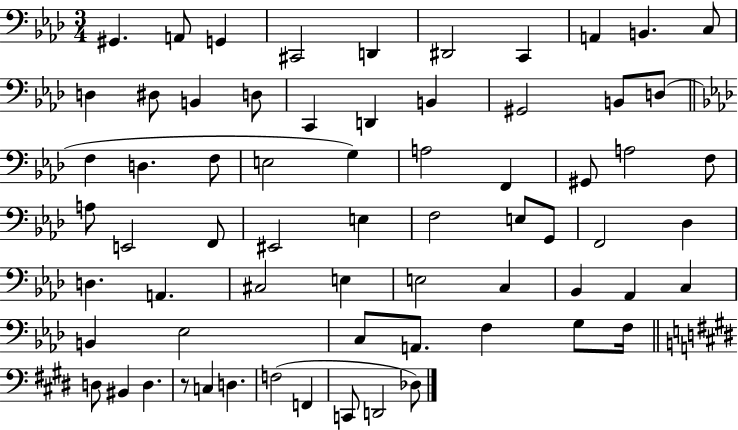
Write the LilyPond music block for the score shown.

{
  \clef bass
  \numericTimeSignature
  \time 3/4
  \key aes \major
  gis,4. a,8 g,4 | cis,2 d,4 | dis,2 c,4 | a,4 b,4. c8 | \break d4 dis8 b,4 d8 | c,4 d,4 b,4 | gis,2 b,8 d8( | \bar "||" \break \key f \minor f4 d4. f8 | e2 g4) | a2 f,4 | gis,8 a2 f8 | \break a8 e,2 f,8 | eis,2 e4 | f2 e8 g,8 | f,2 des4 | \break d4. a,4. | cis2 e4 | e2 c4 | bes,4 aes,4 c4 | \break b,4 ees2 | c8 a,8. f4 g8 f16 | \bar "||" \break \key e \major d8 bis,4 d4. | r8 c4 d4. | f2( f,4 | c,8 d,2 des8) | \break \bar "|."
}